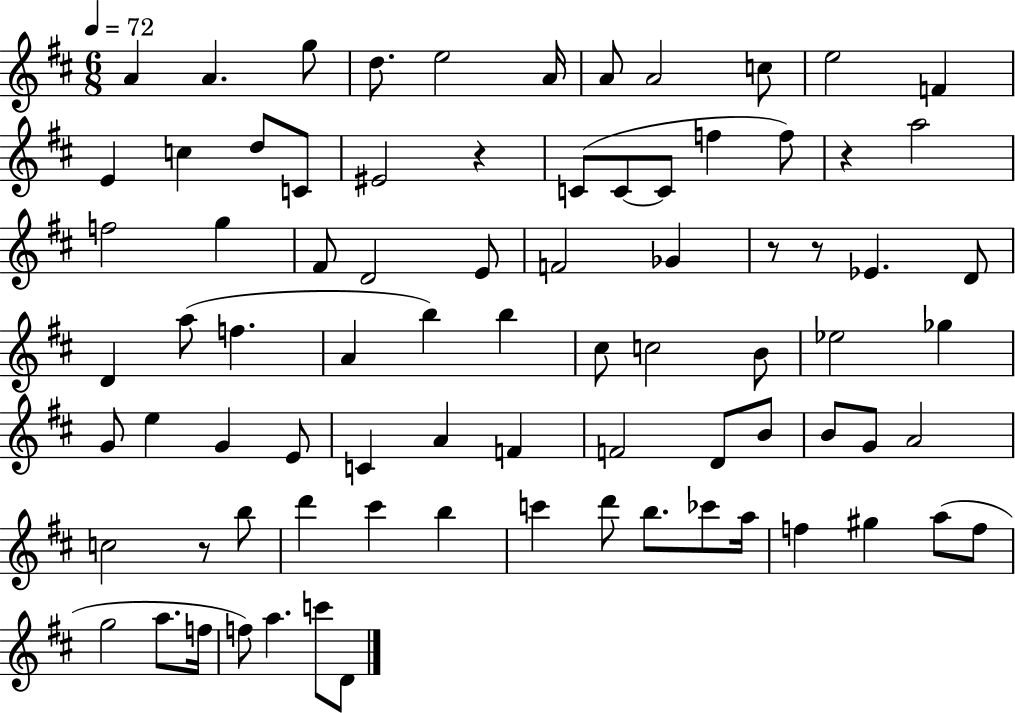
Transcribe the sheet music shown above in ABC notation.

X:1
T:
M:6/8
L:1/8
Q:1/4=72
K:D
A2 A3 g | d3/2 e4 A/2 | A A4 =c | e4 =F2 |
E2 =c2 d =C | ^E4 z2 | (=C =C- =C =f2 =f) | z2 a4 |
=f4 g2 | F D4 E | =F4 _G2 | z z _E3 D |
D2 (a =f3 | A2 b2) b2 | c =c4 B | _e4 _g2 |
G e2 G2 E | =C2 A2 =F2 | =F4 D B | B G A4 |
=c4 z b | d'2 c'2 b2 | =c'2 d' b3/2 _c' a/2 | =f2 ^g2 (a =f |
g4 a3/2 =f/2 | =f) a3 =c' D |]